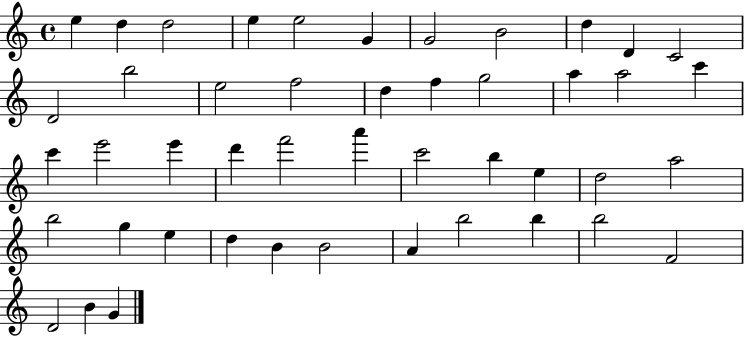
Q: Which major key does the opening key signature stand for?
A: C major